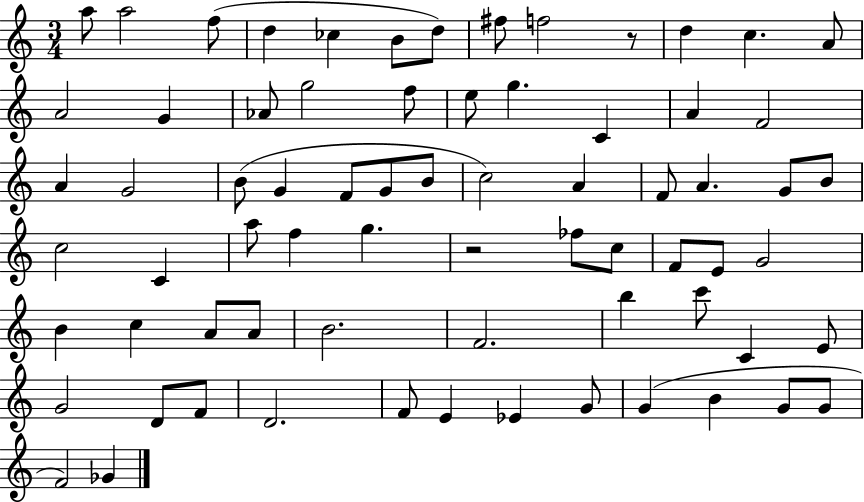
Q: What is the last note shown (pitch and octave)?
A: Gb4